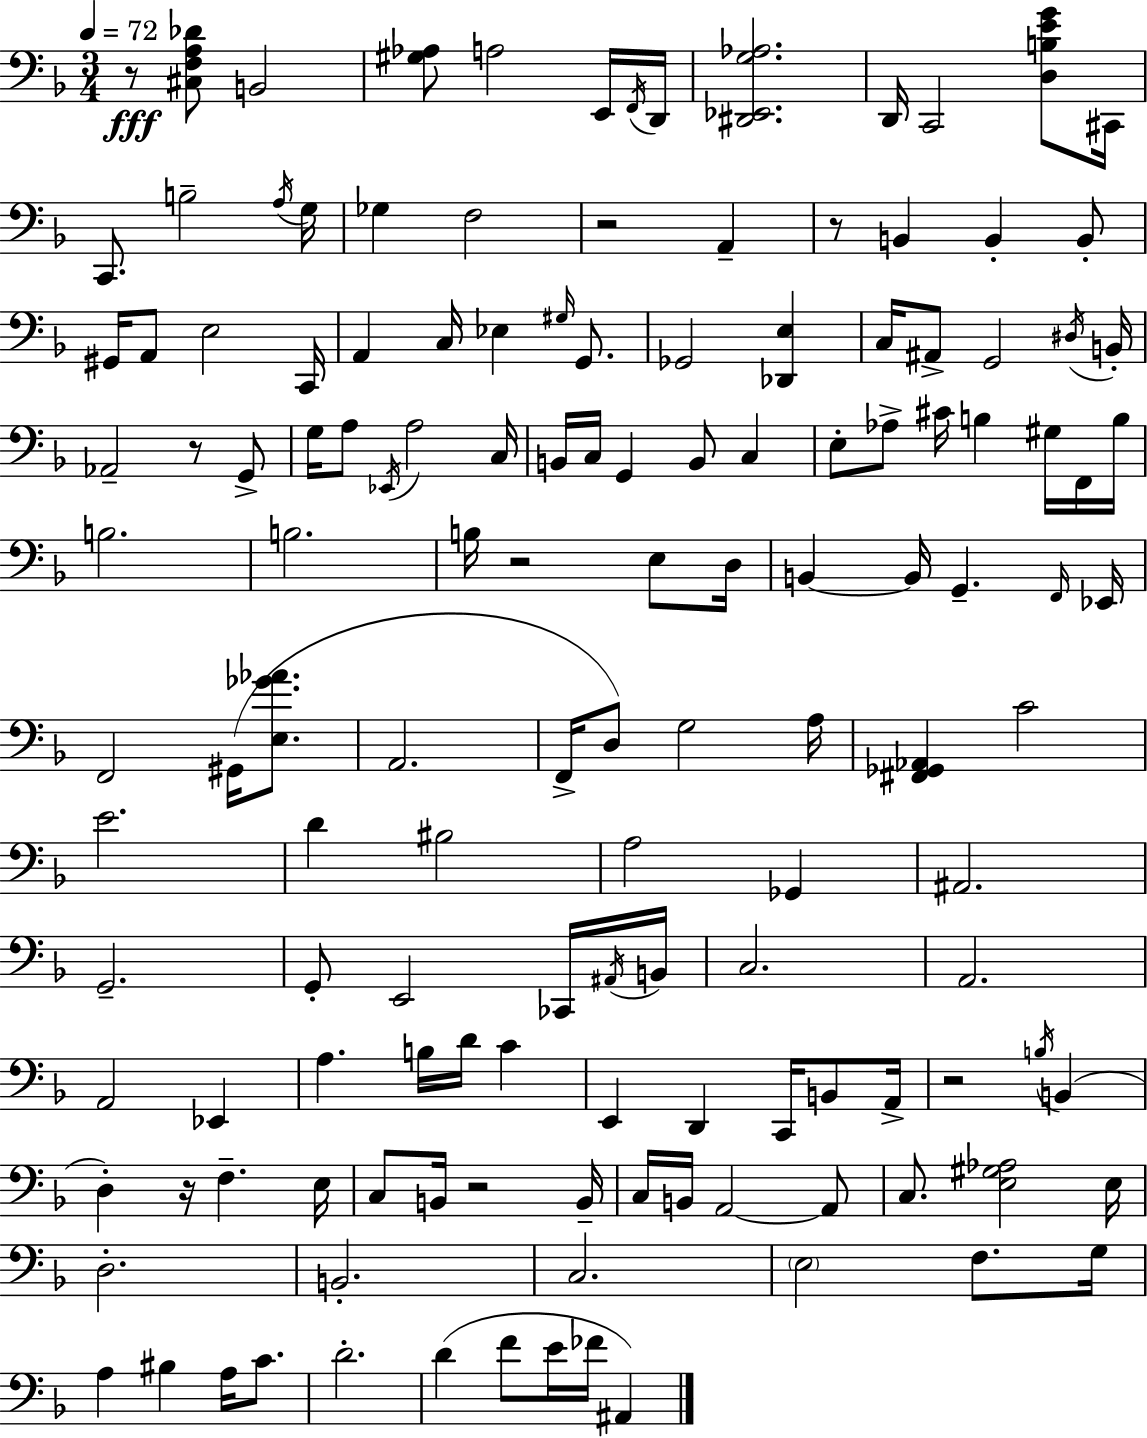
R/e [C#3,F3,A3,Db4]/e B2/h [G#3,Ab3]/e A3/h E2/s {F2/s} D2/s [D#2,Eb2,G3,Ab3]/h. D2/s C2/h [D3,B3,E4,G4]/e C#2/s C2/e. B3/h {A3/s} G3/s Gb3/q F3/h R/h A2/q R/e B2/q B2/q B2/e G#2/s A2/e E3/h C2/s A2/q C3/s Eb3/q {G#3/s} G2/e. Gb2/h [Db2,E3]/q C3/s A#2/e G2/h {D#3/s} B2/s Ab2/h R/e G2/e G3/s A3/e {Eb2/s} A3/h C3/s B2/s C3/s G2/q B2/e C3/q E3/e Ab3/e C#4/s B3/q G#3/s F2/s B3/s B3/h. B3/h. B3/s R/h E3/e D3/s B2/q B2/s G2/q. {F2/s} Eb2/s F2/h G#2/s [E3,Gb4,Ab4]/e. A2/h. F2/s D3/e G3/h A3/s [F#2,Gb2,Ab2]/q C4/h E4/h. D4/q B#3/h A3/h Gb2/q A#2/h. G2/h. G2/e E2/h Cb2/s {A#2/s} B2/s C3/h. A2/h. A2/h Eb2/q A3/q. B3/s D4/s C4/q E2/q D2/q C2/s B2/e A2/s R/h {B3/s} B2/q D3/q R/s F3/q. E3/s C3/e B2/s R/h B2/s C3/s B2/s A2/h A2/e C3/e. [E3,G#3,Ab3]/h E3/s D3/h. B2/h. C3/h. E3/h F3/e. G3/s A3/q B#3/q A3/s C4/e. D4/h. D4/q F4/e E4/s Fb4/s A#2/q